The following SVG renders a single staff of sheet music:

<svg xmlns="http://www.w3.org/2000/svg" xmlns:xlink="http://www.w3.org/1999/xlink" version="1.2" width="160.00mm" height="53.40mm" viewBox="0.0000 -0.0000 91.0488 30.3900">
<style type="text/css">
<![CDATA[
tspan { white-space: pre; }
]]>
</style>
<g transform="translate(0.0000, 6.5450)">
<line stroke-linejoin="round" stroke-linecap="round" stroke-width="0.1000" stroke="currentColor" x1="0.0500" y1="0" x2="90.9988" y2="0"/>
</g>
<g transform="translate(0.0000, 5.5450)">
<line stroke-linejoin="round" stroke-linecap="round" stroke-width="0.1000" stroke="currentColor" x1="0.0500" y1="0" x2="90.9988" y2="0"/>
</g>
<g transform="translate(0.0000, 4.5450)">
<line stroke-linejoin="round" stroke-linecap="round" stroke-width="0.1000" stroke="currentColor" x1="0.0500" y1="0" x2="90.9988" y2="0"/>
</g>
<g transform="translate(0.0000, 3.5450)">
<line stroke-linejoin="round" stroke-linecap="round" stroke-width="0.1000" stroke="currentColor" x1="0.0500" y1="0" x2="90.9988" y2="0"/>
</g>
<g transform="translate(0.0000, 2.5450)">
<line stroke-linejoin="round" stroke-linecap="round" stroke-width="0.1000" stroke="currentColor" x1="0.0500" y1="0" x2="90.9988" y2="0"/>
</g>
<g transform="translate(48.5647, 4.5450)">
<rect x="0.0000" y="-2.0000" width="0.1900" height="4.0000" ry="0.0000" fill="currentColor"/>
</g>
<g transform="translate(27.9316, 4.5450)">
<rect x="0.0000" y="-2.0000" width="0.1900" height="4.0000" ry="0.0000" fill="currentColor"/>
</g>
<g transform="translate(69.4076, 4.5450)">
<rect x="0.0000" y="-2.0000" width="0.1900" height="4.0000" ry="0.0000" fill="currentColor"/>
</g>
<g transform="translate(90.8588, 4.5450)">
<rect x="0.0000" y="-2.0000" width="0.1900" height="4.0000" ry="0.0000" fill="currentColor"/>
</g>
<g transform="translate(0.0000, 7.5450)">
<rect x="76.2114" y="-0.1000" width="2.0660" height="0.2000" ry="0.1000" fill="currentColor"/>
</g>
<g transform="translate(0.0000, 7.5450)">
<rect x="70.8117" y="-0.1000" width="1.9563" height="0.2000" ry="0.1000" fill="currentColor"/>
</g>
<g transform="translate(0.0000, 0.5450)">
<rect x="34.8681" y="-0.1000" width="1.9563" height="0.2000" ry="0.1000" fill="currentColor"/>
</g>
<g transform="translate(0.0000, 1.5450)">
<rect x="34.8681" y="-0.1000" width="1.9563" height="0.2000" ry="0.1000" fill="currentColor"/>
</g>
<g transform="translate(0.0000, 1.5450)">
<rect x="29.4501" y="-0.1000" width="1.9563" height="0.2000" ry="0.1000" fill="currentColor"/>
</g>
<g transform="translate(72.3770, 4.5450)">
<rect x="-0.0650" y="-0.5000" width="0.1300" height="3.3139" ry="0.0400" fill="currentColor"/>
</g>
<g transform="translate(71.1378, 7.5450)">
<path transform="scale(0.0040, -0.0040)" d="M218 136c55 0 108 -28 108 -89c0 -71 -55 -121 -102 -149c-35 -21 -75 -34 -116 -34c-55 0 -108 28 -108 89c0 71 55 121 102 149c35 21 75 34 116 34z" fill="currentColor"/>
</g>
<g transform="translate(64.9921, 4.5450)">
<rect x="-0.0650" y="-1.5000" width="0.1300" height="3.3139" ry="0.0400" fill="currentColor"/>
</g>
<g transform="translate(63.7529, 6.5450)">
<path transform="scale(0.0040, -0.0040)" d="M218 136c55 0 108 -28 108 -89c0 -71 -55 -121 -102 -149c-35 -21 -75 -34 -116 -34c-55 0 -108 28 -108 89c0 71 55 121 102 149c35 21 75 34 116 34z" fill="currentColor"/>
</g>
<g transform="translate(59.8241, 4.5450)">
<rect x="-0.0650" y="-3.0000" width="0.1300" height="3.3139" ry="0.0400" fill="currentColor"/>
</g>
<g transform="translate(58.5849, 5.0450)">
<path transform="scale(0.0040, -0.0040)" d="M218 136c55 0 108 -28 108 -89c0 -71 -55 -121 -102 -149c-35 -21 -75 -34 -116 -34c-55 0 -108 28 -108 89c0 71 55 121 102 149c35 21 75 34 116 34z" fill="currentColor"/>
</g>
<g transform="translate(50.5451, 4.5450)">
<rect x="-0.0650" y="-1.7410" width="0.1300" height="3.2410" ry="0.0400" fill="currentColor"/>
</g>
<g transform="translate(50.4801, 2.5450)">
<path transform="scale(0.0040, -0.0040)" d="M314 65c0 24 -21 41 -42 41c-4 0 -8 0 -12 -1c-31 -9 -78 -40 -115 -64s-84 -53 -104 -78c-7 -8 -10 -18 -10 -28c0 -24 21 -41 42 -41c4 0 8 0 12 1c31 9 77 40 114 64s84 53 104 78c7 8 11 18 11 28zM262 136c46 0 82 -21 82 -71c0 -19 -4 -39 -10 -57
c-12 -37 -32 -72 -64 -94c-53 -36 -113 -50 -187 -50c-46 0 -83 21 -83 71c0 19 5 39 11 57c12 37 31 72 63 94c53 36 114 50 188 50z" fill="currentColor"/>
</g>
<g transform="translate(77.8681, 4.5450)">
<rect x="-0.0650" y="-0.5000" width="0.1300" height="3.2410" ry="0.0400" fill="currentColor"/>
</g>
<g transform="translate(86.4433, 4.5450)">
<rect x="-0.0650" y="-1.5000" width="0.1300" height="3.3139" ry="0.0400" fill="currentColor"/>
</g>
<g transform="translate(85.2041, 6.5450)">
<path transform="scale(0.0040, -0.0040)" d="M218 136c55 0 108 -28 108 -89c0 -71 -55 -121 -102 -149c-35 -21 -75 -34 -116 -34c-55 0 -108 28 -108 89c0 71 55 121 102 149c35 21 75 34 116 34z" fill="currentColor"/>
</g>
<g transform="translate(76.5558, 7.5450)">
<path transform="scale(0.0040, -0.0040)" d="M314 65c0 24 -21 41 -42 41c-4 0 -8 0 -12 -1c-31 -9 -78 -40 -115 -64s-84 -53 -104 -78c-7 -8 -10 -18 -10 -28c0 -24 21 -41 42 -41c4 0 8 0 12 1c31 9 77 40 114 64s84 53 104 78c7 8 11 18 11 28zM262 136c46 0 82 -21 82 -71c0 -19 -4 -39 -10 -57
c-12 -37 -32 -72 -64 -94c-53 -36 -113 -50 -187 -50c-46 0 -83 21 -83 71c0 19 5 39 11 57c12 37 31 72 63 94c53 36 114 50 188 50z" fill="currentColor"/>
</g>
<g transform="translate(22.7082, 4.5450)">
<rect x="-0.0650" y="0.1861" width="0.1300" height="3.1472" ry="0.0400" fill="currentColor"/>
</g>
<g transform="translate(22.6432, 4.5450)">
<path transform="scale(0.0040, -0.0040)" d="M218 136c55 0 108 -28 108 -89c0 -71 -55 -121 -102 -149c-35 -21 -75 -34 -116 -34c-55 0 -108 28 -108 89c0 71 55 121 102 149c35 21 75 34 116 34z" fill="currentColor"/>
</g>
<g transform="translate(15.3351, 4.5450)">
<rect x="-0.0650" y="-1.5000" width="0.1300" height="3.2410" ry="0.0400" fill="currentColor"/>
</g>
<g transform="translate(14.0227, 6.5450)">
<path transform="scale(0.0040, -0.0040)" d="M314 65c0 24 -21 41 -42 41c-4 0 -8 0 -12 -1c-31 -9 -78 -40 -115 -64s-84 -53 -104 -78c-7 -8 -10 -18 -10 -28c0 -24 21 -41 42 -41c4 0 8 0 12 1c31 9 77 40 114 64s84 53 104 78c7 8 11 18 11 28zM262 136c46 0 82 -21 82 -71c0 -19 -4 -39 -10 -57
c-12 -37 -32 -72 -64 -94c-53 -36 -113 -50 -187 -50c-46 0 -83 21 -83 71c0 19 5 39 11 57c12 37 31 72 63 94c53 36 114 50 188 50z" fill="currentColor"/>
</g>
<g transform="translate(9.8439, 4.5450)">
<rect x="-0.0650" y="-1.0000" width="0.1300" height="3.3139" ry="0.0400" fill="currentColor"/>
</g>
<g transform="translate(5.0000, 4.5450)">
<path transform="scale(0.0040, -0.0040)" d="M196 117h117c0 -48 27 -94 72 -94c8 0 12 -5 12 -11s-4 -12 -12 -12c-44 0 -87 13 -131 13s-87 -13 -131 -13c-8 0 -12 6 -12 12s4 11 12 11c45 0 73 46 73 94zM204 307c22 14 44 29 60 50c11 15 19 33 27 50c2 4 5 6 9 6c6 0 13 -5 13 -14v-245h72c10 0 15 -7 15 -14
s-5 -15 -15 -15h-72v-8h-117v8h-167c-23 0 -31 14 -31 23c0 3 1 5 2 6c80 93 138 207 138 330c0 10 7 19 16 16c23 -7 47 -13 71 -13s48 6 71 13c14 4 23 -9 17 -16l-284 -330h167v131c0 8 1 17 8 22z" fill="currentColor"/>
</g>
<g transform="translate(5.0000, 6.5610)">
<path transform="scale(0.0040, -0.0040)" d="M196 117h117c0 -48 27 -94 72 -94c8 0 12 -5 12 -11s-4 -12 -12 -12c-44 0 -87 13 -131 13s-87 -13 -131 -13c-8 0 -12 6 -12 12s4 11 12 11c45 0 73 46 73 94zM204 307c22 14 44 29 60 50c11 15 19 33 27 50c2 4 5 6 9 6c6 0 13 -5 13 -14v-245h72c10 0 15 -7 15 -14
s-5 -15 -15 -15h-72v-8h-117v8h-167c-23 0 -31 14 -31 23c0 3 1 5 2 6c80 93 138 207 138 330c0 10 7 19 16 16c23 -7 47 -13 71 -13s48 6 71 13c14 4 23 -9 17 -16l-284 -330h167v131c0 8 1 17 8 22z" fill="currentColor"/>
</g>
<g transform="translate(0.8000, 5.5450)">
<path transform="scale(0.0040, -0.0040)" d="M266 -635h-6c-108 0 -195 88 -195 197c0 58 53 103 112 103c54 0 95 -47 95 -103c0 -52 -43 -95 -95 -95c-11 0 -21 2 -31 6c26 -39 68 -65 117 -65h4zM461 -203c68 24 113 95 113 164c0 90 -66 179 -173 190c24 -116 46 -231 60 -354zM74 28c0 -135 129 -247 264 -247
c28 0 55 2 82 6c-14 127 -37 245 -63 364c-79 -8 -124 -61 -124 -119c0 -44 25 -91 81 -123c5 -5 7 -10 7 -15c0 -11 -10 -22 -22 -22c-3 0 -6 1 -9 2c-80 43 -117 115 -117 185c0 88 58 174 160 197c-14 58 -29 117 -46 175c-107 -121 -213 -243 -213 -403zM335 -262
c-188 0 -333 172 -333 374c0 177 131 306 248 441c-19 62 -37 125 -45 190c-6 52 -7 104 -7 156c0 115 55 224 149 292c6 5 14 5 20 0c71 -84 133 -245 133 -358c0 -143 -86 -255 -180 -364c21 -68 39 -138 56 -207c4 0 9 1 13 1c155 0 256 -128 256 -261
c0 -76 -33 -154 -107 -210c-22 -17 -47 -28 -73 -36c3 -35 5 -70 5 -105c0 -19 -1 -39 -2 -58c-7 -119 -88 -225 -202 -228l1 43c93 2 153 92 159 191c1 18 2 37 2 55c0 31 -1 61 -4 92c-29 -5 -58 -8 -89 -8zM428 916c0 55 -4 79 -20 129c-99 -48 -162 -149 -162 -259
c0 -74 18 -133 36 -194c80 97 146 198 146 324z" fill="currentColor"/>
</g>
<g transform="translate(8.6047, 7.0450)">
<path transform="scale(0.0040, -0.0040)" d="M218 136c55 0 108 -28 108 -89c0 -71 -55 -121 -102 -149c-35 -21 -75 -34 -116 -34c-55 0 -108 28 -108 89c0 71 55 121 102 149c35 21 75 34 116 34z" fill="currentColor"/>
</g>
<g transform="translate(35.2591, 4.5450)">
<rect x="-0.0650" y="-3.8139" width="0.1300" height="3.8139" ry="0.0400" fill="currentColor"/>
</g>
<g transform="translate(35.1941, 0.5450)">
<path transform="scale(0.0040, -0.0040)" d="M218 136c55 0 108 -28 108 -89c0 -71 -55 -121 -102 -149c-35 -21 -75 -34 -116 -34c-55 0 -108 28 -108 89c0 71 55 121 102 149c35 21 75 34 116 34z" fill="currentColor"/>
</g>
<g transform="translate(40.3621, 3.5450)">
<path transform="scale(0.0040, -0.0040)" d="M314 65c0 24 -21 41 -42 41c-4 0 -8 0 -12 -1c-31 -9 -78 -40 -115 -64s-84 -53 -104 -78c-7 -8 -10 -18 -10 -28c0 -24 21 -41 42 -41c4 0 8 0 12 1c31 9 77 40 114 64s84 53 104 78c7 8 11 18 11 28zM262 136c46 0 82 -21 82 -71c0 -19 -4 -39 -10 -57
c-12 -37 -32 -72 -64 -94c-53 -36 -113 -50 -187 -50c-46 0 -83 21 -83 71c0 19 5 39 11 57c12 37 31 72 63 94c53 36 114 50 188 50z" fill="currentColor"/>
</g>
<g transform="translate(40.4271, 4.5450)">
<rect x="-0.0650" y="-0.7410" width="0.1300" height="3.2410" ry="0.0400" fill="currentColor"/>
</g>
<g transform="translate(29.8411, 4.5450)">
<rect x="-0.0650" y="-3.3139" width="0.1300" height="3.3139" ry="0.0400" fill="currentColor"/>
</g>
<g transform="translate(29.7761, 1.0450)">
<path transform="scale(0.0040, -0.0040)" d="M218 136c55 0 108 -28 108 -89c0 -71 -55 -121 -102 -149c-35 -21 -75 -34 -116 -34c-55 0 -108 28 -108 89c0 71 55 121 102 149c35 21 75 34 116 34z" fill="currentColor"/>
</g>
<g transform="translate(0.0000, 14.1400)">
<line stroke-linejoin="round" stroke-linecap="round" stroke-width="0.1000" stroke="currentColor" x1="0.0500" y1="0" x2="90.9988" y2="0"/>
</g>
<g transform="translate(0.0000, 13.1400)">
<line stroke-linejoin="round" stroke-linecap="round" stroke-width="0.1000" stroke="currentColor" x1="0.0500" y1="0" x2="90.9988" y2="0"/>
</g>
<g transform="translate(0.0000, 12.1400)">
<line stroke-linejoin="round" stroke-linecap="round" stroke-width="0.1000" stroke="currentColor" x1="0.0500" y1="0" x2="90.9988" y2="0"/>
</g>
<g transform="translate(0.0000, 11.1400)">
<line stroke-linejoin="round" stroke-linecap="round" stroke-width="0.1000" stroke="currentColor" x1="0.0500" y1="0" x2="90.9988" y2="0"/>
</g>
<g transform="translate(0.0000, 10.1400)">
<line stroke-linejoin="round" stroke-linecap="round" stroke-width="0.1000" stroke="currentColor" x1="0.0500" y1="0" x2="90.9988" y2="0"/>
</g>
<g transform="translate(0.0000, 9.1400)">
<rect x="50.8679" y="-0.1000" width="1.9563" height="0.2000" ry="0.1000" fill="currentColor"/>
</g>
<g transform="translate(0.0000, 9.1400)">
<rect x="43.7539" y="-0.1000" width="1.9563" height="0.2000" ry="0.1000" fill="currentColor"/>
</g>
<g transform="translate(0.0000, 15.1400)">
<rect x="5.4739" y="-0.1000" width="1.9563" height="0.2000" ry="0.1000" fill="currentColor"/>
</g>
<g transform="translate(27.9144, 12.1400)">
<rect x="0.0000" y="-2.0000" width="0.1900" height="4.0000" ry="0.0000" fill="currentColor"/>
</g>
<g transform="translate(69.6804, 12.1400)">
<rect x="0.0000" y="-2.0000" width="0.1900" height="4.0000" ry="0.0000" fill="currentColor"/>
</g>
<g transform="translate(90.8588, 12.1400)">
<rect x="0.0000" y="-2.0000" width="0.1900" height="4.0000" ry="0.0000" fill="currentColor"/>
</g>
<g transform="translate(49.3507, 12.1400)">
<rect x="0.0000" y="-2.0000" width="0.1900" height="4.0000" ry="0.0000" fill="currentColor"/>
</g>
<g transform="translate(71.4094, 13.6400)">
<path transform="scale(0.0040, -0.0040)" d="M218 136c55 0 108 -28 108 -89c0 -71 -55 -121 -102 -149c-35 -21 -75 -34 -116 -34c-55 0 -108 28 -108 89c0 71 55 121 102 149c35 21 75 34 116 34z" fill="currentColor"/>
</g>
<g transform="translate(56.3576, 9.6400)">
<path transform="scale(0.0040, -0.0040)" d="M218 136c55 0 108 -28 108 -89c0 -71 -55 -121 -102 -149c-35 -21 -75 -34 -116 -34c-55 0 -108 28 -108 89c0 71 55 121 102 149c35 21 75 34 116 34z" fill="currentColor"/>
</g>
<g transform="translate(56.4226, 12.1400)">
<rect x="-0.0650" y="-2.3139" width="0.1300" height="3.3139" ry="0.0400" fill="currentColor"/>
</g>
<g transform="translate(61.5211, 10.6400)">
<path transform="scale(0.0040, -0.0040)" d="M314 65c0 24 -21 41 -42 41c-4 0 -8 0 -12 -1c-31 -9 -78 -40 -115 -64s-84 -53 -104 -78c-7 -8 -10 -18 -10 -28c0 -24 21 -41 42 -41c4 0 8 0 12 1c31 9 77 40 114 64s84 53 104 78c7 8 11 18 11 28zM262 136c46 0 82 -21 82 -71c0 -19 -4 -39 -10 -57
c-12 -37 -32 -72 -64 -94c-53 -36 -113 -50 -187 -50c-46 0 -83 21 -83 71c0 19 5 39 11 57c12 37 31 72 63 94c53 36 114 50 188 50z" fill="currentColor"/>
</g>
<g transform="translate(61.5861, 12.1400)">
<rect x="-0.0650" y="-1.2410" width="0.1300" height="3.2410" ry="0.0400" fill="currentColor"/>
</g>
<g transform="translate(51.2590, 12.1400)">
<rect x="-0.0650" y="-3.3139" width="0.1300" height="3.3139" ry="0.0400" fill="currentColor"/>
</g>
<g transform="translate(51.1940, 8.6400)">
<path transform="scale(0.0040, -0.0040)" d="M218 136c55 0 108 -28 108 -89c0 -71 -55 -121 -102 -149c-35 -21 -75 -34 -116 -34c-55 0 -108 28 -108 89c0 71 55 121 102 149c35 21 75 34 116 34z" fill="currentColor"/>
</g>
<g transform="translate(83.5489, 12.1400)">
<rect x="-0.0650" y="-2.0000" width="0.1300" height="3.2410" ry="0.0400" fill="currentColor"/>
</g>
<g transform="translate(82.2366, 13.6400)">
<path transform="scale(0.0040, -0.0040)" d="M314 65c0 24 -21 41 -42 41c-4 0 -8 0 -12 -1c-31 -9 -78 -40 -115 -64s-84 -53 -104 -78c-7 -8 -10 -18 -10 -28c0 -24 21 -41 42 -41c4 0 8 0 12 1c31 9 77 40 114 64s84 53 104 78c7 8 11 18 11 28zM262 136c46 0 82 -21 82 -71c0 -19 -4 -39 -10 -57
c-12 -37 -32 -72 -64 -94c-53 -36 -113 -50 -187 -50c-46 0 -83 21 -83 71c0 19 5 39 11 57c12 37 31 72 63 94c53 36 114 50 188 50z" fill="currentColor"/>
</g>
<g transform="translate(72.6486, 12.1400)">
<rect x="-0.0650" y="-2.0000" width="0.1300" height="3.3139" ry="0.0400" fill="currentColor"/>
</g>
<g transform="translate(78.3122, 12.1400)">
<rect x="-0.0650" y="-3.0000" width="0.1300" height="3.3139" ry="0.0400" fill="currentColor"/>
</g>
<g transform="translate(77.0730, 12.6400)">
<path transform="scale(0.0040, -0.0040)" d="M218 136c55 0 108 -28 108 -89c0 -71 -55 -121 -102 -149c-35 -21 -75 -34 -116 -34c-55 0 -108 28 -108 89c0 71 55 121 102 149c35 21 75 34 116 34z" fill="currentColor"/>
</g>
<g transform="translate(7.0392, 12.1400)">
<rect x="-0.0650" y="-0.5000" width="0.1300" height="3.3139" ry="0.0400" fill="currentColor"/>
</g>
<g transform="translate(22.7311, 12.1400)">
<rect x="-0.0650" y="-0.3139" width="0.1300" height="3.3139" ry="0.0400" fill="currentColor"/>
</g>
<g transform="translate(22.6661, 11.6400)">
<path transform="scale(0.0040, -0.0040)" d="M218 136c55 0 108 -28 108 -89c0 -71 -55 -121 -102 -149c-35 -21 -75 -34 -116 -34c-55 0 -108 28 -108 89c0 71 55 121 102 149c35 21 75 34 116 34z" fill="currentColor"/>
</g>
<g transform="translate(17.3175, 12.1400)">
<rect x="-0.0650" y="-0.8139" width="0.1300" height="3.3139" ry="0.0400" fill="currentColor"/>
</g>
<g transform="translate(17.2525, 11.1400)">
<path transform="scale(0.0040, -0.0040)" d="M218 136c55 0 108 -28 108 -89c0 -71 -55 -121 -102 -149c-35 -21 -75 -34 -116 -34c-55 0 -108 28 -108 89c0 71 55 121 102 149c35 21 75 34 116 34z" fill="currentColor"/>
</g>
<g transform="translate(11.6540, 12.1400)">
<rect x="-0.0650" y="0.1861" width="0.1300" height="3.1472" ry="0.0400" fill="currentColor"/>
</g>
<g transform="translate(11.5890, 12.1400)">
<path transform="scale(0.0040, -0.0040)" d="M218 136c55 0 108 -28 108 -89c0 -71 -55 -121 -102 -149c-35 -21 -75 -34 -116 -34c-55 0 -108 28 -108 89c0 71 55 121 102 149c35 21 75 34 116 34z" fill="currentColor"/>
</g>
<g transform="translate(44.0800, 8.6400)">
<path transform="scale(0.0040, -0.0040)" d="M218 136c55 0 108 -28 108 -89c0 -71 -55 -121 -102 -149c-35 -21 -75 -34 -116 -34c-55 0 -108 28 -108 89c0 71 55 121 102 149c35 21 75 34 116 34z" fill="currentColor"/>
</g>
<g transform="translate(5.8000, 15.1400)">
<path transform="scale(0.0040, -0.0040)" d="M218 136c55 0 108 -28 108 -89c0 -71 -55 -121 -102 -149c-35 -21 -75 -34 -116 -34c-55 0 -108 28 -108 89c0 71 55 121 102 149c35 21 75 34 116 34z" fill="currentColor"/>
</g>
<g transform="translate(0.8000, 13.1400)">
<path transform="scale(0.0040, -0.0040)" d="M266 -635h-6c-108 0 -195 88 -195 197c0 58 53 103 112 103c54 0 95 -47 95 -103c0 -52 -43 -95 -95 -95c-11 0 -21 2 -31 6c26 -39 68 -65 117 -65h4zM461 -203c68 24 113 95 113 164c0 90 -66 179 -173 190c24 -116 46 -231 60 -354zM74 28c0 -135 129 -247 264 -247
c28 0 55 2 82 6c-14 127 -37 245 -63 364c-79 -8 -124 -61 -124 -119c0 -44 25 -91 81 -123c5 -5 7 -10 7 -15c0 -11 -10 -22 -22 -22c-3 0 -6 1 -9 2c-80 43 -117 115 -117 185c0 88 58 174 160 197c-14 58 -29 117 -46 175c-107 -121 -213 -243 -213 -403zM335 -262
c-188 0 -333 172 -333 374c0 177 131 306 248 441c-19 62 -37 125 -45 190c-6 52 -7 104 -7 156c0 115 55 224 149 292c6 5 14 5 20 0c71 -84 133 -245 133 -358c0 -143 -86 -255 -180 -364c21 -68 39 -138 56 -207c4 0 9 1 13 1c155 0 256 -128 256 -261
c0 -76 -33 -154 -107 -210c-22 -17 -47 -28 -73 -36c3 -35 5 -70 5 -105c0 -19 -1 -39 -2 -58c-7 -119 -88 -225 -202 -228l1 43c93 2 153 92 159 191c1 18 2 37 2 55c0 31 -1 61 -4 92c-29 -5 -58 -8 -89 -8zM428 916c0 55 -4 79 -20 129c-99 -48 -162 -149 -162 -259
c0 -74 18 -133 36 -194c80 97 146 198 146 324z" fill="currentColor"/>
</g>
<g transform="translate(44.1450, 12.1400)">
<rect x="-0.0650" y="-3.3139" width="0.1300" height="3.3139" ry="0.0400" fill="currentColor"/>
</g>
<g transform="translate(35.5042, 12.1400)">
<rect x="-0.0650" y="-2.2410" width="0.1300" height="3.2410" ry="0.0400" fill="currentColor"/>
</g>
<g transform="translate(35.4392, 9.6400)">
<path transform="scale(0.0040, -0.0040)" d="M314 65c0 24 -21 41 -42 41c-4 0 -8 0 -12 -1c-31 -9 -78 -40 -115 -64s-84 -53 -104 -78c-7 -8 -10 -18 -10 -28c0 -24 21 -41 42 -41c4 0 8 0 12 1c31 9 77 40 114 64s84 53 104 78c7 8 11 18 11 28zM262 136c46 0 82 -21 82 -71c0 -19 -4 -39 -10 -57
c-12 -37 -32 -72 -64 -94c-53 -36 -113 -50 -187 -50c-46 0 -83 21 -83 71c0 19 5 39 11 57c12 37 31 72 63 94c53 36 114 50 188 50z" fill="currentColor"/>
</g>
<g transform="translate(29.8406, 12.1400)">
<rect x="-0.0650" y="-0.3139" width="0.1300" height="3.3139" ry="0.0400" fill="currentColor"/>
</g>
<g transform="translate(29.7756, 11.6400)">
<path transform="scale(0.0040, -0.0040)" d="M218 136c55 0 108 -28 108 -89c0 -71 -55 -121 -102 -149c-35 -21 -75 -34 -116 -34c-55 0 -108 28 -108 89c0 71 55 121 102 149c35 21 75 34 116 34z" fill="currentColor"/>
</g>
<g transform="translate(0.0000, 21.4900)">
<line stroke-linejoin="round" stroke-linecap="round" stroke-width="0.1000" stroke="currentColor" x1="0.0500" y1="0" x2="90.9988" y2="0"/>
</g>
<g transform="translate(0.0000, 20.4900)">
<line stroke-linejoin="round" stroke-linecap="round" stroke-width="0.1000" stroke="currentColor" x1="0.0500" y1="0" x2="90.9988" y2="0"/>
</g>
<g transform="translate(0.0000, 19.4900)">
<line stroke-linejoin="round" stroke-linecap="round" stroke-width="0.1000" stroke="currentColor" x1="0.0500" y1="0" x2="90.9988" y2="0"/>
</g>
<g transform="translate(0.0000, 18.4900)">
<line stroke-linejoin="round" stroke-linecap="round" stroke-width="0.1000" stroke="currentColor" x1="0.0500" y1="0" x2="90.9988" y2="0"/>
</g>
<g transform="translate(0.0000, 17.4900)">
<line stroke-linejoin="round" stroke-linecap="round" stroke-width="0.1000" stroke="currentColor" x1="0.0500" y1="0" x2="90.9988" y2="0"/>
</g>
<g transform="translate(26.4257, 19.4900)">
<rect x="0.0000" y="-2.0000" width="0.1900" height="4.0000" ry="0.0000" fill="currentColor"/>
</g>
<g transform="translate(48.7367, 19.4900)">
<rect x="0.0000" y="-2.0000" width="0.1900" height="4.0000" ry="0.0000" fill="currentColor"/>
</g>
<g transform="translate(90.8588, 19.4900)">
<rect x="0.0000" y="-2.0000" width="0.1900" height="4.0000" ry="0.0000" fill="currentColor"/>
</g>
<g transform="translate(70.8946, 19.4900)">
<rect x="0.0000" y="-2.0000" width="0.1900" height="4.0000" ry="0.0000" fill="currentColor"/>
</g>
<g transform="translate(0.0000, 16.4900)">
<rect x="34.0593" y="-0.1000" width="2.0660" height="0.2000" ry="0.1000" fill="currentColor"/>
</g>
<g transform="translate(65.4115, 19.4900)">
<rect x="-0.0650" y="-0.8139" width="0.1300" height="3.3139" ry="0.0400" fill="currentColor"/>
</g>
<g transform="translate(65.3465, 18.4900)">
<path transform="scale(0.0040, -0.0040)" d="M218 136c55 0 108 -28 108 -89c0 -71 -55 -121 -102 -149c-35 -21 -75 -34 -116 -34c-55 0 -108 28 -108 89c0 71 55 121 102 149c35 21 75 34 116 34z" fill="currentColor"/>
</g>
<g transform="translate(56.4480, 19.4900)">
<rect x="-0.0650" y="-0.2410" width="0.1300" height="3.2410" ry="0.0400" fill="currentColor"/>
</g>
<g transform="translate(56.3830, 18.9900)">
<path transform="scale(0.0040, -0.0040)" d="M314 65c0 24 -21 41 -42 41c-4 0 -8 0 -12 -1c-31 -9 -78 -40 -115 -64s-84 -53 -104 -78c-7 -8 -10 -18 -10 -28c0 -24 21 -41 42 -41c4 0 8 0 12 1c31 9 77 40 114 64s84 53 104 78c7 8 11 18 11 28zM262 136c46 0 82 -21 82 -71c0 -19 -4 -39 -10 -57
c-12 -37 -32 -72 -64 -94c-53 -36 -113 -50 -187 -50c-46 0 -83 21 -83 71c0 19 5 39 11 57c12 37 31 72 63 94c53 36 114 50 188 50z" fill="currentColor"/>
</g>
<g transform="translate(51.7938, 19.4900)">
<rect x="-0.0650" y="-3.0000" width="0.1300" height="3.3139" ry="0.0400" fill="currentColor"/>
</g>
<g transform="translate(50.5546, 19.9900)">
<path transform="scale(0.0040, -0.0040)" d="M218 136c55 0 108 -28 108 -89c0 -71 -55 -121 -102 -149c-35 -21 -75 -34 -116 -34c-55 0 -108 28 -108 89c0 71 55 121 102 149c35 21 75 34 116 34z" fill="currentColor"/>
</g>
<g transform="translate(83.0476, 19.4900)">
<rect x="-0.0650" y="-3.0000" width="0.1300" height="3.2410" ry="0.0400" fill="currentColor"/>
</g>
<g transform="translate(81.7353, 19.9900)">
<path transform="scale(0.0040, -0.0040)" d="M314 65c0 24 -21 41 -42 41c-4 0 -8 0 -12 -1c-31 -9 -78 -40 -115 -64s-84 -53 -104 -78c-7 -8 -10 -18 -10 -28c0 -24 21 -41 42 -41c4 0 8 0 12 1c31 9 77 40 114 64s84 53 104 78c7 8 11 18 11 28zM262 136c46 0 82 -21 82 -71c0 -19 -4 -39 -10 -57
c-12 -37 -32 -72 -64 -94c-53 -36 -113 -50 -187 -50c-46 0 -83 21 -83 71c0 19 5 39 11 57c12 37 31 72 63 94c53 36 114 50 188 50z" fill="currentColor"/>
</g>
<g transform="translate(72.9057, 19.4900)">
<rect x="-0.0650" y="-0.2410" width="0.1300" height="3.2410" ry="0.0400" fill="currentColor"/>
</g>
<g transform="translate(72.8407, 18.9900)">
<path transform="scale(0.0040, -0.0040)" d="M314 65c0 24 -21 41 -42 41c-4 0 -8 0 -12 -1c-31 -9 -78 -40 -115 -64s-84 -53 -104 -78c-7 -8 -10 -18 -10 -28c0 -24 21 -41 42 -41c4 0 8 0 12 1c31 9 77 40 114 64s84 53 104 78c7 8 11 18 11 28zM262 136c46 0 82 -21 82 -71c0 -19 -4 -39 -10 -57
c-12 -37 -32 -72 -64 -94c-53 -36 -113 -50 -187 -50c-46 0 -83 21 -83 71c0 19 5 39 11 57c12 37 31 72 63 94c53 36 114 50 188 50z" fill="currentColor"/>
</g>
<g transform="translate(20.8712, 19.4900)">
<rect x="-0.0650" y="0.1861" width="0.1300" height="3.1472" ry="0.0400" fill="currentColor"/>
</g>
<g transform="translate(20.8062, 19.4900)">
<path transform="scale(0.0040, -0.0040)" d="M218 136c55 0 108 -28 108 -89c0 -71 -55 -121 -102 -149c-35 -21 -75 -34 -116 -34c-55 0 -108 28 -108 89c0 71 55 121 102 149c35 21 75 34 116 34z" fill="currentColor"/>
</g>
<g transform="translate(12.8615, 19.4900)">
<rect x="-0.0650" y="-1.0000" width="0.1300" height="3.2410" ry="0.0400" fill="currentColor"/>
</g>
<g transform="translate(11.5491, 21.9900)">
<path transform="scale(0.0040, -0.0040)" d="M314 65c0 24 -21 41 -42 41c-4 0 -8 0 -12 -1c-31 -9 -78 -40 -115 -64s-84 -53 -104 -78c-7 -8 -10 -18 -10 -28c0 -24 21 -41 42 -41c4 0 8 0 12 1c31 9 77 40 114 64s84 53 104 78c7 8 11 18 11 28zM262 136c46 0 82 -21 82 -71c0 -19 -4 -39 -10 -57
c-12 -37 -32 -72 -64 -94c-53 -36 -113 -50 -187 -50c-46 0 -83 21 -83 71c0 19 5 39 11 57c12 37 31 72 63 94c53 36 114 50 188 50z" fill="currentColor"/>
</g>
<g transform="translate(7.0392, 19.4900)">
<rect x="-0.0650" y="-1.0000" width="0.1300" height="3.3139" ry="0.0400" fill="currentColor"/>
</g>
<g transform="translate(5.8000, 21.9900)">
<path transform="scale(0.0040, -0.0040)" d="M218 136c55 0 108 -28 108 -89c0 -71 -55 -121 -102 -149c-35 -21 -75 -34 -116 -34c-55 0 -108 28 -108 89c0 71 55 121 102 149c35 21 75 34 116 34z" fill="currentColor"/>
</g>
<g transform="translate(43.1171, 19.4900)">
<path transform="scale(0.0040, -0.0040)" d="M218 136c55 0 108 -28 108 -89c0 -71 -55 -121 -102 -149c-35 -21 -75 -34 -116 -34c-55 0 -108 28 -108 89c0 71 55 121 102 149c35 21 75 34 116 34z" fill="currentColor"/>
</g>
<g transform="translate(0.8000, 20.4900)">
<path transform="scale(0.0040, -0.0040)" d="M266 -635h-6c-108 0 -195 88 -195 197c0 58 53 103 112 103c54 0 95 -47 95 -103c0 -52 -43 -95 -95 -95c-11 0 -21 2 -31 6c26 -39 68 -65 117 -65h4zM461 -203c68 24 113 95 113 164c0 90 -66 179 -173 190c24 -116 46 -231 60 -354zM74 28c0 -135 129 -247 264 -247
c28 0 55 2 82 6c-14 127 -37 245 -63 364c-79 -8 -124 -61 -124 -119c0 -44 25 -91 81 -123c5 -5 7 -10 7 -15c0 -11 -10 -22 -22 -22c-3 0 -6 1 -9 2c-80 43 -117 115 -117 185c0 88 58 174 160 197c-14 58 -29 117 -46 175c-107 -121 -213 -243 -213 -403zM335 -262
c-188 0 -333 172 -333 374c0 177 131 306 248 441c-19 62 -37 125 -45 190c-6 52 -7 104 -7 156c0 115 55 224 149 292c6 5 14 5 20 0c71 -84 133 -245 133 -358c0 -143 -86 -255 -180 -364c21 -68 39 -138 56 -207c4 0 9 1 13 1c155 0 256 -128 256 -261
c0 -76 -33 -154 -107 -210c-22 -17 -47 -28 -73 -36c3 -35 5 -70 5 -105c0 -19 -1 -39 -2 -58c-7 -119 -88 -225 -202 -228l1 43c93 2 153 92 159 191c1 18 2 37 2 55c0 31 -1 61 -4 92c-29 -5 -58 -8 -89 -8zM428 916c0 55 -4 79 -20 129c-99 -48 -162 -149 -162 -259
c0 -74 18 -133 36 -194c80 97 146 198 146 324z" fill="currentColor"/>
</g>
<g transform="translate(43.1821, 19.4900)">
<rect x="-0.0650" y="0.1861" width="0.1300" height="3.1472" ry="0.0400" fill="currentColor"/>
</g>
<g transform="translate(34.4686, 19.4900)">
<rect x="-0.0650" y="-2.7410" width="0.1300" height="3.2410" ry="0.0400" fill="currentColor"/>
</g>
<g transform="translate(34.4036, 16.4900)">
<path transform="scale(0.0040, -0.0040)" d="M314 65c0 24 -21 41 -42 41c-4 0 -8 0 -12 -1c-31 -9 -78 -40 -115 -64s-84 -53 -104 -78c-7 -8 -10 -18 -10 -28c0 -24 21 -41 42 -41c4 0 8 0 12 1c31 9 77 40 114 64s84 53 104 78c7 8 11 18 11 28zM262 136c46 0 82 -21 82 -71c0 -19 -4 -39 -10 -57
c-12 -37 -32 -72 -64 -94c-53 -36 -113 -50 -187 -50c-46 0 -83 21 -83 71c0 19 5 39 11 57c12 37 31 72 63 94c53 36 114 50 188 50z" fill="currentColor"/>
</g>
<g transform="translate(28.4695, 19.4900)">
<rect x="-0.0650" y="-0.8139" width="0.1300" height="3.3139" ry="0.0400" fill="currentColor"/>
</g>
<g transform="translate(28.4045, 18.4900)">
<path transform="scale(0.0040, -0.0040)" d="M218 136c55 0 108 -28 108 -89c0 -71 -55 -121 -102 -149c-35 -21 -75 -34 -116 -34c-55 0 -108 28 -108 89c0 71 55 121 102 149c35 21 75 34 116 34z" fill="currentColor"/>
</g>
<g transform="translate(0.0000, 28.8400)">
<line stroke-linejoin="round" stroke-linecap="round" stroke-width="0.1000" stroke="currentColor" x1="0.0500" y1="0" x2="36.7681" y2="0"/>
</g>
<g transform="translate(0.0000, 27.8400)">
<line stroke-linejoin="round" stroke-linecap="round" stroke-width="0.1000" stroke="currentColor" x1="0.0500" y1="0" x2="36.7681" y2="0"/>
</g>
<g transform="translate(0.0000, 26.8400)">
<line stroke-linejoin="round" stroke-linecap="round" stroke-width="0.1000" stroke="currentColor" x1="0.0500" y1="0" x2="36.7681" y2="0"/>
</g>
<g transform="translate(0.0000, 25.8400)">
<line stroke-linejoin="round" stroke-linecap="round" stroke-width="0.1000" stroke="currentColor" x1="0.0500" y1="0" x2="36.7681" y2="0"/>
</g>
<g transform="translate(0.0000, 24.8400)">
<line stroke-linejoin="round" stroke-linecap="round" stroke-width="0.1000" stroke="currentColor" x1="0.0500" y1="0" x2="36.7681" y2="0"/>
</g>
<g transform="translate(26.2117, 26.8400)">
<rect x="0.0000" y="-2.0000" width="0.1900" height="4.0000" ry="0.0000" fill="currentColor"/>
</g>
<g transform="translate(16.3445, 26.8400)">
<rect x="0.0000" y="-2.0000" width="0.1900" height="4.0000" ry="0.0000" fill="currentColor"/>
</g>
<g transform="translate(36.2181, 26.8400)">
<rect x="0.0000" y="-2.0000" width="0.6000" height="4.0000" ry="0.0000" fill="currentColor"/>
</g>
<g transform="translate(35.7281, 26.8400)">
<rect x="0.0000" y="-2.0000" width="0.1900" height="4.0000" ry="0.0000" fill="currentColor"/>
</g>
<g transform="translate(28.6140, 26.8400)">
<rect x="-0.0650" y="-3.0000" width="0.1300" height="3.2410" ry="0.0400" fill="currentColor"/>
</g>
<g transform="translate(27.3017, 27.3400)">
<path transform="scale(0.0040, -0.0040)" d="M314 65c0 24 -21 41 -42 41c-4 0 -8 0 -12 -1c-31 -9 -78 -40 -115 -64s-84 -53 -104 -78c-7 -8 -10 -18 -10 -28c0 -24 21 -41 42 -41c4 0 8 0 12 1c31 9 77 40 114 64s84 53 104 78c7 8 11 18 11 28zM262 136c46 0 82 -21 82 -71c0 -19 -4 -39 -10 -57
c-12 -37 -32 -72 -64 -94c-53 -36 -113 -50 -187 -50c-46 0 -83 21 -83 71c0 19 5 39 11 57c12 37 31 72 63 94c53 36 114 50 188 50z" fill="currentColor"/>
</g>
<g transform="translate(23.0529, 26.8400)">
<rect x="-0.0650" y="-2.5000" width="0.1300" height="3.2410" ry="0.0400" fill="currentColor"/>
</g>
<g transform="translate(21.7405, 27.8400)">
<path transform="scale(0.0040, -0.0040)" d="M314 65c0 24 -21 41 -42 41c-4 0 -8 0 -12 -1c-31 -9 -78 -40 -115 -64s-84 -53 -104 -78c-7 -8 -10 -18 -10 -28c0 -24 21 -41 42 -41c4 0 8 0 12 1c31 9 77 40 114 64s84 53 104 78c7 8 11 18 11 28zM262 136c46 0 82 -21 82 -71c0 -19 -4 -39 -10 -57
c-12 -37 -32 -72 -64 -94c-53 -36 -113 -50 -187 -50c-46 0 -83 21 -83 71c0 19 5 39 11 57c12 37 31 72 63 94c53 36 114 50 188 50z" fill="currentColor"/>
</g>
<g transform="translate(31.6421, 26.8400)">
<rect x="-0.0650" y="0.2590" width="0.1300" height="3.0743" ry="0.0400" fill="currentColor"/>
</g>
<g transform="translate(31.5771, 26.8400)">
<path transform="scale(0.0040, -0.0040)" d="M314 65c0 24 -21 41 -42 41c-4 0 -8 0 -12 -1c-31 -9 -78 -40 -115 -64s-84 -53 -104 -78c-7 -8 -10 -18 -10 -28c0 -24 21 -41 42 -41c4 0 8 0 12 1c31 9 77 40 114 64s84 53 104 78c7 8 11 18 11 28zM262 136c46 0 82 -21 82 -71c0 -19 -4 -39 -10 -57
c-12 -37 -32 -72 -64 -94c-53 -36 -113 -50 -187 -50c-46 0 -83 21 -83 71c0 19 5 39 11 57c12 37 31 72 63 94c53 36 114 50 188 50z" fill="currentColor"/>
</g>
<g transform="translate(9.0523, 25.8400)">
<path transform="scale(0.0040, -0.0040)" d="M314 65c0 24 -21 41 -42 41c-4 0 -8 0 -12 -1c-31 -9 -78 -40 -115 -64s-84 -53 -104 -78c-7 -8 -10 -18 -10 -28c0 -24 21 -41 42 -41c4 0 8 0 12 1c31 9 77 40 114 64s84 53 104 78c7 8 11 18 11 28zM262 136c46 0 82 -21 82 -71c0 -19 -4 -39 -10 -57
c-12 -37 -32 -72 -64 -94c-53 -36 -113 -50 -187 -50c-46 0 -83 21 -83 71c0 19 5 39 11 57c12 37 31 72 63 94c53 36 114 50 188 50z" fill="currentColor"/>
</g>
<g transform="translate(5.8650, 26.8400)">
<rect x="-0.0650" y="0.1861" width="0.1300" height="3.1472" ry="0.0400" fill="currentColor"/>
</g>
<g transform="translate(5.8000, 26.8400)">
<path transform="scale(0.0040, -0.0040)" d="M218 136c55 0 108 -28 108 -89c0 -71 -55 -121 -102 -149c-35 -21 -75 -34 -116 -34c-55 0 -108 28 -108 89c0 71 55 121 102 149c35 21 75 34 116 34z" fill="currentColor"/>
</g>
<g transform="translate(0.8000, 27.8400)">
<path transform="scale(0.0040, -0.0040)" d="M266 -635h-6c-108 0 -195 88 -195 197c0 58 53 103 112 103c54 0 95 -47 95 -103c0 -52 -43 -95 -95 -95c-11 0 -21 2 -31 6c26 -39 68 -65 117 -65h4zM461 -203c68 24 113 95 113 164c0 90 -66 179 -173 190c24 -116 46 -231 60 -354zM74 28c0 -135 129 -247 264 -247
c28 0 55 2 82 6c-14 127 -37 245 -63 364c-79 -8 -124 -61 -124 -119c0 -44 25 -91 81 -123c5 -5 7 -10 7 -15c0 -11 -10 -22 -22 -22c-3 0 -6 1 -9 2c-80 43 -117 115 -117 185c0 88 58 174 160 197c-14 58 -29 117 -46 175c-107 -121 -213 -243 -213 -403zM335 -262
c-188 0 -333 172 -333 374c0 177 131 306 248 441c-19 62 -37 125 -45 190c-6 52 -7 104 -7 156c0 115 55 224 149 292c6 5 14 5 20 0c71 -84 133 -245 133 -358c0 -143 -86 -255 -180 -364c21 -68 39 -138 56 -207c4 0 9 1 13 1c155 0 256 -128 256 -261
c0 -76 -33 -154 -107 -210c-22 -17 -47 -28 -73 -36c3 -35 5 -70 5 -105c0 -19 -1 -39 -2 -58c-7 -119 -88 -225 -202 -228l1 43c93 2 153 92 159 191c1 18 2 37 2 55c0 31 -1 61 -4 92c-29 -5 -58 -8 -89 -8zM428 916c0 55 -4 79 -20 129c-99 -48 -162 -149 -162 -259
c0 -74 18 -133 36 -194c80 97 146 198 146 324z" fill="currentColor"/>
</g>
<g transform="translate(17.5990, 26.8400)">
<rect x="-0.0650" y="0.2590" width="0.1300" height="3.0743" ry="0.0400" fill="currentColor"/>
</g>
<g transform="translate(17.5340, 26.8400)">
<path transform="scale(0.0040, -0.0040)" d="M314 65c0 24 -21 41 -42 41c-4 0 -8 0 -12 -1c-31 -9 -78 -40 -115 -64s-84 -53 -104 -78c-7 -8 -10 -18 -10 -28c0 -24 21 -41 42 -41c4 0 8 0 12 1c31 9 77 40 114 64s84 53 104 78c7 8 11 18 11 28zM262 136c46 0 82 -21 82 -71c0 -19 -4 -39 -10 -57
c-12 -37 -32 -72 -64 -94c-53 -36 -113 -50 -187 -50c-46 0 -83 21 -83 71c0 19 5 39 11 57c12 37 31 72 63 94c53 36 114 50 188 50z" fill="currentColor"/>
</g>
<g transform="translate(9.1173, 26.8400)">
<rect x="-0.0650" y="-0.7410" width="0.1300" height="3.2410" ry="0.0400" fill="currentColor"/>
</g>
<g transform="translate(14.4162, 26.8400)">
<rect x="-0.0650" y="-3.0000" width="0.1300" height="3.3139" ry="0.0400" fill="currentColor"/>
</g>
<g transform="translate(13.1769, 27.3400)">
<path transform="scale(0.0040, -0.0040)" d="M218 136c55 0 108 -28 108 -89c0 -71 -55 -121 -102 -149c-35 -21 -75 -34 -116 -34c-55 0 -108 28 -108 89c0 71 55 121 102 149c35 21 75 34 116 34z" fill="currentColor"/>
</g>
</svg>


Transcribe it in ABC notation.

X:1
T:
M:4/4
L:1/8
K:C
D2 E4 B2 | b2 c'2 d4 | f4 A2 E2 | C2 C4 E2 |
C2 B2 d2 c2 | c2 g4 b2 | b2 g2 e4 | F2 A2 F4 |
D2 D4 B2 | d2 a4 B2 | A2 c4 d2 | c4 A4 |
B2 d4 A2 | B4 G4 | A4 B4 |]